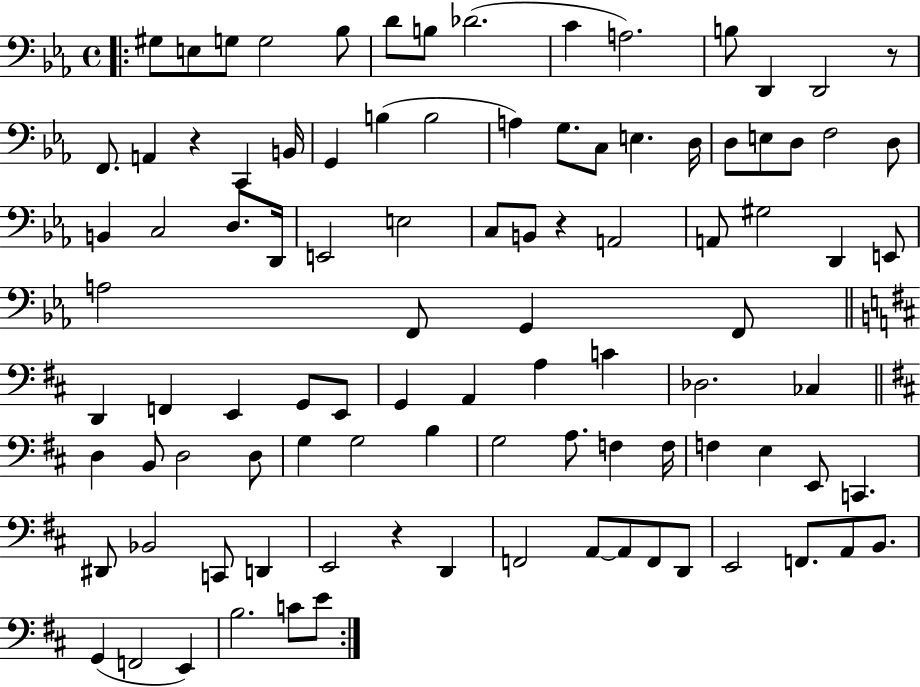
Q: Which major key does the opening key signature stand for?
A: Eb major